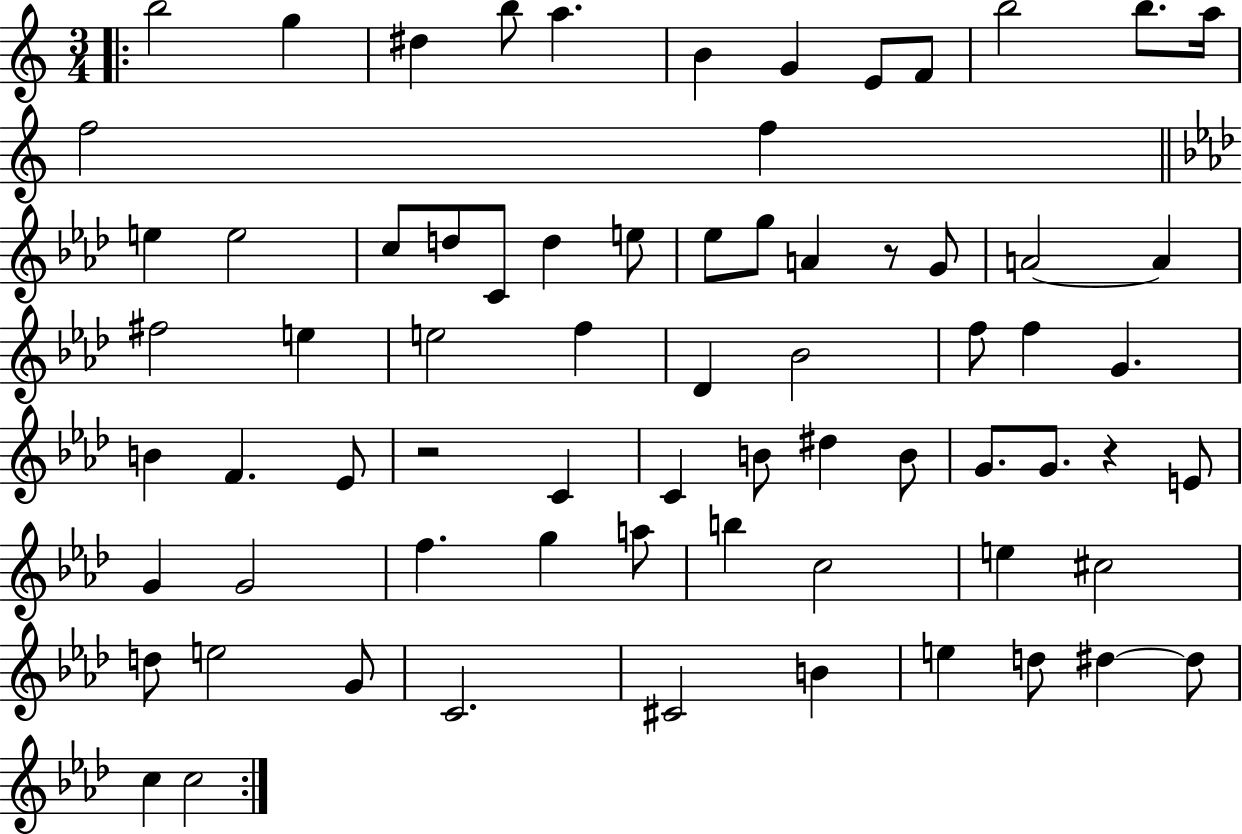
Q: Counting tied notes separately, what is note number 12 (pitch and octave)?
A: A5